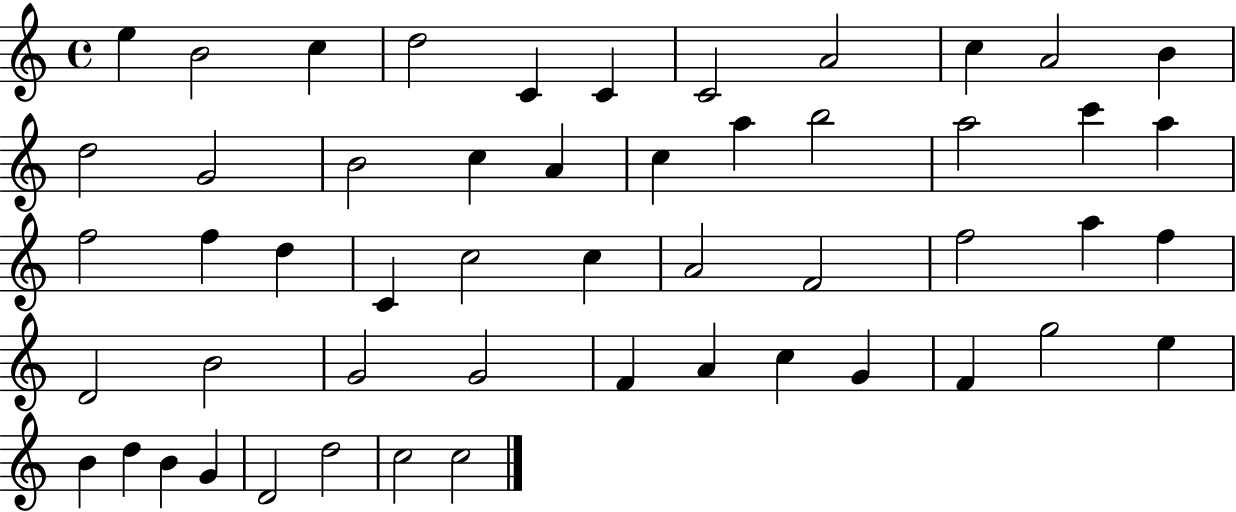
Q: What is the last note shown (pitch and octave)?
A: C5